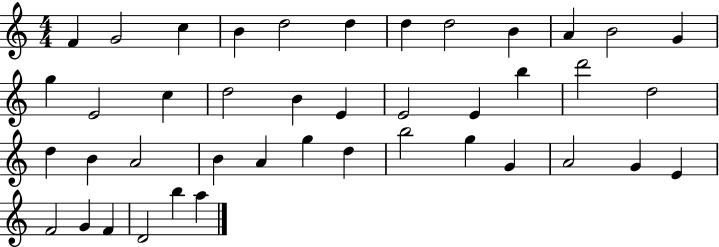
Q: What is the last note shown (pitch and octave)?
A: A5